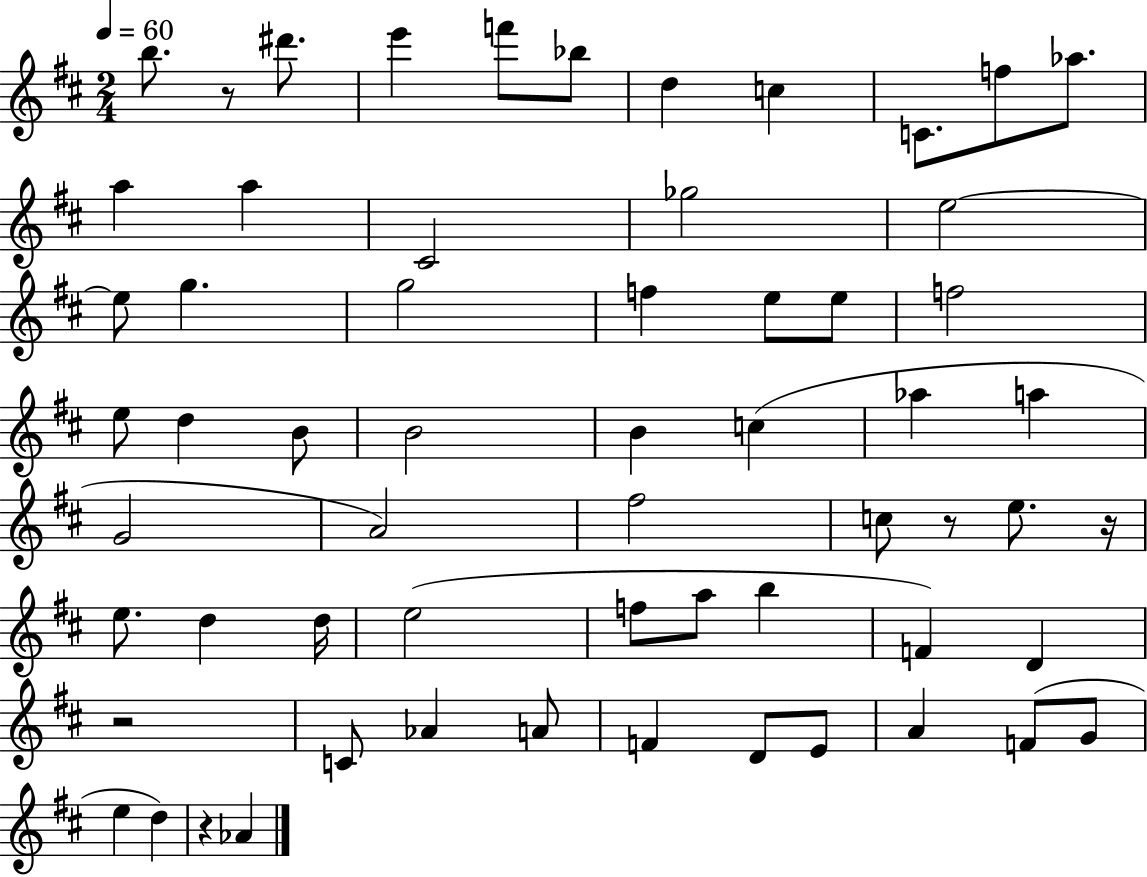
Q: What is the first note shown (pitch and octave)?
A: B5